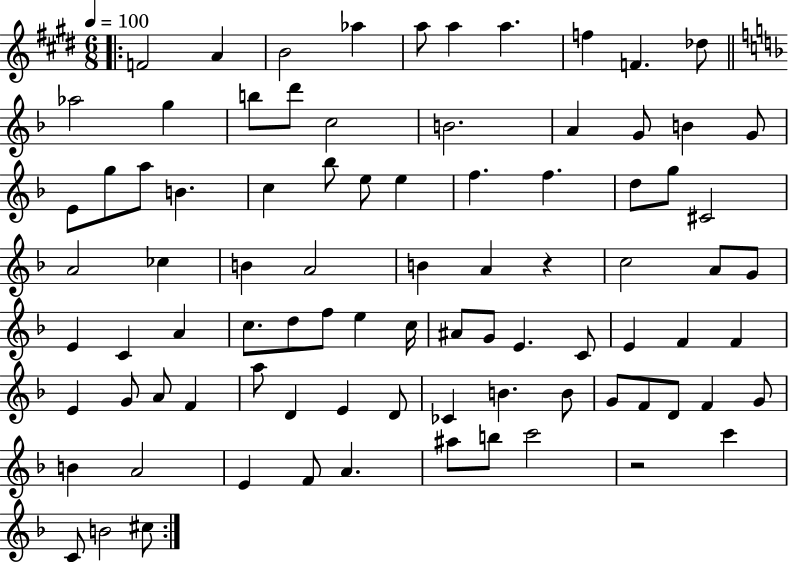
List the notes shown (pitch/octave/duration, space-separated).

F4/h A4/q B4/h Ab5/q A5/e A5/q A5/q. F5/q F4/q. Db5/e Ab5/h G5/q B5/e D6/e C5/h B4/h. A4/q G4/e B4/q G4/e E4/e G5/e A5/e B4/q. C5/q Bb5/e E5/e E5/q F5/q. F5/q. D5/e G5/e C#4/h A4/h Cb5/q B4/q A4/h B4/q A4/q R/q C5/h A4/e G4/e E4/q C4/q A4/q C5/e. D5/e F5/e E5/q C5/s A#4/e G4/e E4/q. C4/e E4/q F4/q F4/q E4/q G4/e A4/e F4/q A5/e D4/q E4/q D4/e Cb4/q B4/q. B4/e G4/e F4/e D4/e F4/q G4/e B4/q A4/h E4/q F4/e A4/q. A#5/e B5/e C6/h R/h C6/q C4/e B4/h C#5/e